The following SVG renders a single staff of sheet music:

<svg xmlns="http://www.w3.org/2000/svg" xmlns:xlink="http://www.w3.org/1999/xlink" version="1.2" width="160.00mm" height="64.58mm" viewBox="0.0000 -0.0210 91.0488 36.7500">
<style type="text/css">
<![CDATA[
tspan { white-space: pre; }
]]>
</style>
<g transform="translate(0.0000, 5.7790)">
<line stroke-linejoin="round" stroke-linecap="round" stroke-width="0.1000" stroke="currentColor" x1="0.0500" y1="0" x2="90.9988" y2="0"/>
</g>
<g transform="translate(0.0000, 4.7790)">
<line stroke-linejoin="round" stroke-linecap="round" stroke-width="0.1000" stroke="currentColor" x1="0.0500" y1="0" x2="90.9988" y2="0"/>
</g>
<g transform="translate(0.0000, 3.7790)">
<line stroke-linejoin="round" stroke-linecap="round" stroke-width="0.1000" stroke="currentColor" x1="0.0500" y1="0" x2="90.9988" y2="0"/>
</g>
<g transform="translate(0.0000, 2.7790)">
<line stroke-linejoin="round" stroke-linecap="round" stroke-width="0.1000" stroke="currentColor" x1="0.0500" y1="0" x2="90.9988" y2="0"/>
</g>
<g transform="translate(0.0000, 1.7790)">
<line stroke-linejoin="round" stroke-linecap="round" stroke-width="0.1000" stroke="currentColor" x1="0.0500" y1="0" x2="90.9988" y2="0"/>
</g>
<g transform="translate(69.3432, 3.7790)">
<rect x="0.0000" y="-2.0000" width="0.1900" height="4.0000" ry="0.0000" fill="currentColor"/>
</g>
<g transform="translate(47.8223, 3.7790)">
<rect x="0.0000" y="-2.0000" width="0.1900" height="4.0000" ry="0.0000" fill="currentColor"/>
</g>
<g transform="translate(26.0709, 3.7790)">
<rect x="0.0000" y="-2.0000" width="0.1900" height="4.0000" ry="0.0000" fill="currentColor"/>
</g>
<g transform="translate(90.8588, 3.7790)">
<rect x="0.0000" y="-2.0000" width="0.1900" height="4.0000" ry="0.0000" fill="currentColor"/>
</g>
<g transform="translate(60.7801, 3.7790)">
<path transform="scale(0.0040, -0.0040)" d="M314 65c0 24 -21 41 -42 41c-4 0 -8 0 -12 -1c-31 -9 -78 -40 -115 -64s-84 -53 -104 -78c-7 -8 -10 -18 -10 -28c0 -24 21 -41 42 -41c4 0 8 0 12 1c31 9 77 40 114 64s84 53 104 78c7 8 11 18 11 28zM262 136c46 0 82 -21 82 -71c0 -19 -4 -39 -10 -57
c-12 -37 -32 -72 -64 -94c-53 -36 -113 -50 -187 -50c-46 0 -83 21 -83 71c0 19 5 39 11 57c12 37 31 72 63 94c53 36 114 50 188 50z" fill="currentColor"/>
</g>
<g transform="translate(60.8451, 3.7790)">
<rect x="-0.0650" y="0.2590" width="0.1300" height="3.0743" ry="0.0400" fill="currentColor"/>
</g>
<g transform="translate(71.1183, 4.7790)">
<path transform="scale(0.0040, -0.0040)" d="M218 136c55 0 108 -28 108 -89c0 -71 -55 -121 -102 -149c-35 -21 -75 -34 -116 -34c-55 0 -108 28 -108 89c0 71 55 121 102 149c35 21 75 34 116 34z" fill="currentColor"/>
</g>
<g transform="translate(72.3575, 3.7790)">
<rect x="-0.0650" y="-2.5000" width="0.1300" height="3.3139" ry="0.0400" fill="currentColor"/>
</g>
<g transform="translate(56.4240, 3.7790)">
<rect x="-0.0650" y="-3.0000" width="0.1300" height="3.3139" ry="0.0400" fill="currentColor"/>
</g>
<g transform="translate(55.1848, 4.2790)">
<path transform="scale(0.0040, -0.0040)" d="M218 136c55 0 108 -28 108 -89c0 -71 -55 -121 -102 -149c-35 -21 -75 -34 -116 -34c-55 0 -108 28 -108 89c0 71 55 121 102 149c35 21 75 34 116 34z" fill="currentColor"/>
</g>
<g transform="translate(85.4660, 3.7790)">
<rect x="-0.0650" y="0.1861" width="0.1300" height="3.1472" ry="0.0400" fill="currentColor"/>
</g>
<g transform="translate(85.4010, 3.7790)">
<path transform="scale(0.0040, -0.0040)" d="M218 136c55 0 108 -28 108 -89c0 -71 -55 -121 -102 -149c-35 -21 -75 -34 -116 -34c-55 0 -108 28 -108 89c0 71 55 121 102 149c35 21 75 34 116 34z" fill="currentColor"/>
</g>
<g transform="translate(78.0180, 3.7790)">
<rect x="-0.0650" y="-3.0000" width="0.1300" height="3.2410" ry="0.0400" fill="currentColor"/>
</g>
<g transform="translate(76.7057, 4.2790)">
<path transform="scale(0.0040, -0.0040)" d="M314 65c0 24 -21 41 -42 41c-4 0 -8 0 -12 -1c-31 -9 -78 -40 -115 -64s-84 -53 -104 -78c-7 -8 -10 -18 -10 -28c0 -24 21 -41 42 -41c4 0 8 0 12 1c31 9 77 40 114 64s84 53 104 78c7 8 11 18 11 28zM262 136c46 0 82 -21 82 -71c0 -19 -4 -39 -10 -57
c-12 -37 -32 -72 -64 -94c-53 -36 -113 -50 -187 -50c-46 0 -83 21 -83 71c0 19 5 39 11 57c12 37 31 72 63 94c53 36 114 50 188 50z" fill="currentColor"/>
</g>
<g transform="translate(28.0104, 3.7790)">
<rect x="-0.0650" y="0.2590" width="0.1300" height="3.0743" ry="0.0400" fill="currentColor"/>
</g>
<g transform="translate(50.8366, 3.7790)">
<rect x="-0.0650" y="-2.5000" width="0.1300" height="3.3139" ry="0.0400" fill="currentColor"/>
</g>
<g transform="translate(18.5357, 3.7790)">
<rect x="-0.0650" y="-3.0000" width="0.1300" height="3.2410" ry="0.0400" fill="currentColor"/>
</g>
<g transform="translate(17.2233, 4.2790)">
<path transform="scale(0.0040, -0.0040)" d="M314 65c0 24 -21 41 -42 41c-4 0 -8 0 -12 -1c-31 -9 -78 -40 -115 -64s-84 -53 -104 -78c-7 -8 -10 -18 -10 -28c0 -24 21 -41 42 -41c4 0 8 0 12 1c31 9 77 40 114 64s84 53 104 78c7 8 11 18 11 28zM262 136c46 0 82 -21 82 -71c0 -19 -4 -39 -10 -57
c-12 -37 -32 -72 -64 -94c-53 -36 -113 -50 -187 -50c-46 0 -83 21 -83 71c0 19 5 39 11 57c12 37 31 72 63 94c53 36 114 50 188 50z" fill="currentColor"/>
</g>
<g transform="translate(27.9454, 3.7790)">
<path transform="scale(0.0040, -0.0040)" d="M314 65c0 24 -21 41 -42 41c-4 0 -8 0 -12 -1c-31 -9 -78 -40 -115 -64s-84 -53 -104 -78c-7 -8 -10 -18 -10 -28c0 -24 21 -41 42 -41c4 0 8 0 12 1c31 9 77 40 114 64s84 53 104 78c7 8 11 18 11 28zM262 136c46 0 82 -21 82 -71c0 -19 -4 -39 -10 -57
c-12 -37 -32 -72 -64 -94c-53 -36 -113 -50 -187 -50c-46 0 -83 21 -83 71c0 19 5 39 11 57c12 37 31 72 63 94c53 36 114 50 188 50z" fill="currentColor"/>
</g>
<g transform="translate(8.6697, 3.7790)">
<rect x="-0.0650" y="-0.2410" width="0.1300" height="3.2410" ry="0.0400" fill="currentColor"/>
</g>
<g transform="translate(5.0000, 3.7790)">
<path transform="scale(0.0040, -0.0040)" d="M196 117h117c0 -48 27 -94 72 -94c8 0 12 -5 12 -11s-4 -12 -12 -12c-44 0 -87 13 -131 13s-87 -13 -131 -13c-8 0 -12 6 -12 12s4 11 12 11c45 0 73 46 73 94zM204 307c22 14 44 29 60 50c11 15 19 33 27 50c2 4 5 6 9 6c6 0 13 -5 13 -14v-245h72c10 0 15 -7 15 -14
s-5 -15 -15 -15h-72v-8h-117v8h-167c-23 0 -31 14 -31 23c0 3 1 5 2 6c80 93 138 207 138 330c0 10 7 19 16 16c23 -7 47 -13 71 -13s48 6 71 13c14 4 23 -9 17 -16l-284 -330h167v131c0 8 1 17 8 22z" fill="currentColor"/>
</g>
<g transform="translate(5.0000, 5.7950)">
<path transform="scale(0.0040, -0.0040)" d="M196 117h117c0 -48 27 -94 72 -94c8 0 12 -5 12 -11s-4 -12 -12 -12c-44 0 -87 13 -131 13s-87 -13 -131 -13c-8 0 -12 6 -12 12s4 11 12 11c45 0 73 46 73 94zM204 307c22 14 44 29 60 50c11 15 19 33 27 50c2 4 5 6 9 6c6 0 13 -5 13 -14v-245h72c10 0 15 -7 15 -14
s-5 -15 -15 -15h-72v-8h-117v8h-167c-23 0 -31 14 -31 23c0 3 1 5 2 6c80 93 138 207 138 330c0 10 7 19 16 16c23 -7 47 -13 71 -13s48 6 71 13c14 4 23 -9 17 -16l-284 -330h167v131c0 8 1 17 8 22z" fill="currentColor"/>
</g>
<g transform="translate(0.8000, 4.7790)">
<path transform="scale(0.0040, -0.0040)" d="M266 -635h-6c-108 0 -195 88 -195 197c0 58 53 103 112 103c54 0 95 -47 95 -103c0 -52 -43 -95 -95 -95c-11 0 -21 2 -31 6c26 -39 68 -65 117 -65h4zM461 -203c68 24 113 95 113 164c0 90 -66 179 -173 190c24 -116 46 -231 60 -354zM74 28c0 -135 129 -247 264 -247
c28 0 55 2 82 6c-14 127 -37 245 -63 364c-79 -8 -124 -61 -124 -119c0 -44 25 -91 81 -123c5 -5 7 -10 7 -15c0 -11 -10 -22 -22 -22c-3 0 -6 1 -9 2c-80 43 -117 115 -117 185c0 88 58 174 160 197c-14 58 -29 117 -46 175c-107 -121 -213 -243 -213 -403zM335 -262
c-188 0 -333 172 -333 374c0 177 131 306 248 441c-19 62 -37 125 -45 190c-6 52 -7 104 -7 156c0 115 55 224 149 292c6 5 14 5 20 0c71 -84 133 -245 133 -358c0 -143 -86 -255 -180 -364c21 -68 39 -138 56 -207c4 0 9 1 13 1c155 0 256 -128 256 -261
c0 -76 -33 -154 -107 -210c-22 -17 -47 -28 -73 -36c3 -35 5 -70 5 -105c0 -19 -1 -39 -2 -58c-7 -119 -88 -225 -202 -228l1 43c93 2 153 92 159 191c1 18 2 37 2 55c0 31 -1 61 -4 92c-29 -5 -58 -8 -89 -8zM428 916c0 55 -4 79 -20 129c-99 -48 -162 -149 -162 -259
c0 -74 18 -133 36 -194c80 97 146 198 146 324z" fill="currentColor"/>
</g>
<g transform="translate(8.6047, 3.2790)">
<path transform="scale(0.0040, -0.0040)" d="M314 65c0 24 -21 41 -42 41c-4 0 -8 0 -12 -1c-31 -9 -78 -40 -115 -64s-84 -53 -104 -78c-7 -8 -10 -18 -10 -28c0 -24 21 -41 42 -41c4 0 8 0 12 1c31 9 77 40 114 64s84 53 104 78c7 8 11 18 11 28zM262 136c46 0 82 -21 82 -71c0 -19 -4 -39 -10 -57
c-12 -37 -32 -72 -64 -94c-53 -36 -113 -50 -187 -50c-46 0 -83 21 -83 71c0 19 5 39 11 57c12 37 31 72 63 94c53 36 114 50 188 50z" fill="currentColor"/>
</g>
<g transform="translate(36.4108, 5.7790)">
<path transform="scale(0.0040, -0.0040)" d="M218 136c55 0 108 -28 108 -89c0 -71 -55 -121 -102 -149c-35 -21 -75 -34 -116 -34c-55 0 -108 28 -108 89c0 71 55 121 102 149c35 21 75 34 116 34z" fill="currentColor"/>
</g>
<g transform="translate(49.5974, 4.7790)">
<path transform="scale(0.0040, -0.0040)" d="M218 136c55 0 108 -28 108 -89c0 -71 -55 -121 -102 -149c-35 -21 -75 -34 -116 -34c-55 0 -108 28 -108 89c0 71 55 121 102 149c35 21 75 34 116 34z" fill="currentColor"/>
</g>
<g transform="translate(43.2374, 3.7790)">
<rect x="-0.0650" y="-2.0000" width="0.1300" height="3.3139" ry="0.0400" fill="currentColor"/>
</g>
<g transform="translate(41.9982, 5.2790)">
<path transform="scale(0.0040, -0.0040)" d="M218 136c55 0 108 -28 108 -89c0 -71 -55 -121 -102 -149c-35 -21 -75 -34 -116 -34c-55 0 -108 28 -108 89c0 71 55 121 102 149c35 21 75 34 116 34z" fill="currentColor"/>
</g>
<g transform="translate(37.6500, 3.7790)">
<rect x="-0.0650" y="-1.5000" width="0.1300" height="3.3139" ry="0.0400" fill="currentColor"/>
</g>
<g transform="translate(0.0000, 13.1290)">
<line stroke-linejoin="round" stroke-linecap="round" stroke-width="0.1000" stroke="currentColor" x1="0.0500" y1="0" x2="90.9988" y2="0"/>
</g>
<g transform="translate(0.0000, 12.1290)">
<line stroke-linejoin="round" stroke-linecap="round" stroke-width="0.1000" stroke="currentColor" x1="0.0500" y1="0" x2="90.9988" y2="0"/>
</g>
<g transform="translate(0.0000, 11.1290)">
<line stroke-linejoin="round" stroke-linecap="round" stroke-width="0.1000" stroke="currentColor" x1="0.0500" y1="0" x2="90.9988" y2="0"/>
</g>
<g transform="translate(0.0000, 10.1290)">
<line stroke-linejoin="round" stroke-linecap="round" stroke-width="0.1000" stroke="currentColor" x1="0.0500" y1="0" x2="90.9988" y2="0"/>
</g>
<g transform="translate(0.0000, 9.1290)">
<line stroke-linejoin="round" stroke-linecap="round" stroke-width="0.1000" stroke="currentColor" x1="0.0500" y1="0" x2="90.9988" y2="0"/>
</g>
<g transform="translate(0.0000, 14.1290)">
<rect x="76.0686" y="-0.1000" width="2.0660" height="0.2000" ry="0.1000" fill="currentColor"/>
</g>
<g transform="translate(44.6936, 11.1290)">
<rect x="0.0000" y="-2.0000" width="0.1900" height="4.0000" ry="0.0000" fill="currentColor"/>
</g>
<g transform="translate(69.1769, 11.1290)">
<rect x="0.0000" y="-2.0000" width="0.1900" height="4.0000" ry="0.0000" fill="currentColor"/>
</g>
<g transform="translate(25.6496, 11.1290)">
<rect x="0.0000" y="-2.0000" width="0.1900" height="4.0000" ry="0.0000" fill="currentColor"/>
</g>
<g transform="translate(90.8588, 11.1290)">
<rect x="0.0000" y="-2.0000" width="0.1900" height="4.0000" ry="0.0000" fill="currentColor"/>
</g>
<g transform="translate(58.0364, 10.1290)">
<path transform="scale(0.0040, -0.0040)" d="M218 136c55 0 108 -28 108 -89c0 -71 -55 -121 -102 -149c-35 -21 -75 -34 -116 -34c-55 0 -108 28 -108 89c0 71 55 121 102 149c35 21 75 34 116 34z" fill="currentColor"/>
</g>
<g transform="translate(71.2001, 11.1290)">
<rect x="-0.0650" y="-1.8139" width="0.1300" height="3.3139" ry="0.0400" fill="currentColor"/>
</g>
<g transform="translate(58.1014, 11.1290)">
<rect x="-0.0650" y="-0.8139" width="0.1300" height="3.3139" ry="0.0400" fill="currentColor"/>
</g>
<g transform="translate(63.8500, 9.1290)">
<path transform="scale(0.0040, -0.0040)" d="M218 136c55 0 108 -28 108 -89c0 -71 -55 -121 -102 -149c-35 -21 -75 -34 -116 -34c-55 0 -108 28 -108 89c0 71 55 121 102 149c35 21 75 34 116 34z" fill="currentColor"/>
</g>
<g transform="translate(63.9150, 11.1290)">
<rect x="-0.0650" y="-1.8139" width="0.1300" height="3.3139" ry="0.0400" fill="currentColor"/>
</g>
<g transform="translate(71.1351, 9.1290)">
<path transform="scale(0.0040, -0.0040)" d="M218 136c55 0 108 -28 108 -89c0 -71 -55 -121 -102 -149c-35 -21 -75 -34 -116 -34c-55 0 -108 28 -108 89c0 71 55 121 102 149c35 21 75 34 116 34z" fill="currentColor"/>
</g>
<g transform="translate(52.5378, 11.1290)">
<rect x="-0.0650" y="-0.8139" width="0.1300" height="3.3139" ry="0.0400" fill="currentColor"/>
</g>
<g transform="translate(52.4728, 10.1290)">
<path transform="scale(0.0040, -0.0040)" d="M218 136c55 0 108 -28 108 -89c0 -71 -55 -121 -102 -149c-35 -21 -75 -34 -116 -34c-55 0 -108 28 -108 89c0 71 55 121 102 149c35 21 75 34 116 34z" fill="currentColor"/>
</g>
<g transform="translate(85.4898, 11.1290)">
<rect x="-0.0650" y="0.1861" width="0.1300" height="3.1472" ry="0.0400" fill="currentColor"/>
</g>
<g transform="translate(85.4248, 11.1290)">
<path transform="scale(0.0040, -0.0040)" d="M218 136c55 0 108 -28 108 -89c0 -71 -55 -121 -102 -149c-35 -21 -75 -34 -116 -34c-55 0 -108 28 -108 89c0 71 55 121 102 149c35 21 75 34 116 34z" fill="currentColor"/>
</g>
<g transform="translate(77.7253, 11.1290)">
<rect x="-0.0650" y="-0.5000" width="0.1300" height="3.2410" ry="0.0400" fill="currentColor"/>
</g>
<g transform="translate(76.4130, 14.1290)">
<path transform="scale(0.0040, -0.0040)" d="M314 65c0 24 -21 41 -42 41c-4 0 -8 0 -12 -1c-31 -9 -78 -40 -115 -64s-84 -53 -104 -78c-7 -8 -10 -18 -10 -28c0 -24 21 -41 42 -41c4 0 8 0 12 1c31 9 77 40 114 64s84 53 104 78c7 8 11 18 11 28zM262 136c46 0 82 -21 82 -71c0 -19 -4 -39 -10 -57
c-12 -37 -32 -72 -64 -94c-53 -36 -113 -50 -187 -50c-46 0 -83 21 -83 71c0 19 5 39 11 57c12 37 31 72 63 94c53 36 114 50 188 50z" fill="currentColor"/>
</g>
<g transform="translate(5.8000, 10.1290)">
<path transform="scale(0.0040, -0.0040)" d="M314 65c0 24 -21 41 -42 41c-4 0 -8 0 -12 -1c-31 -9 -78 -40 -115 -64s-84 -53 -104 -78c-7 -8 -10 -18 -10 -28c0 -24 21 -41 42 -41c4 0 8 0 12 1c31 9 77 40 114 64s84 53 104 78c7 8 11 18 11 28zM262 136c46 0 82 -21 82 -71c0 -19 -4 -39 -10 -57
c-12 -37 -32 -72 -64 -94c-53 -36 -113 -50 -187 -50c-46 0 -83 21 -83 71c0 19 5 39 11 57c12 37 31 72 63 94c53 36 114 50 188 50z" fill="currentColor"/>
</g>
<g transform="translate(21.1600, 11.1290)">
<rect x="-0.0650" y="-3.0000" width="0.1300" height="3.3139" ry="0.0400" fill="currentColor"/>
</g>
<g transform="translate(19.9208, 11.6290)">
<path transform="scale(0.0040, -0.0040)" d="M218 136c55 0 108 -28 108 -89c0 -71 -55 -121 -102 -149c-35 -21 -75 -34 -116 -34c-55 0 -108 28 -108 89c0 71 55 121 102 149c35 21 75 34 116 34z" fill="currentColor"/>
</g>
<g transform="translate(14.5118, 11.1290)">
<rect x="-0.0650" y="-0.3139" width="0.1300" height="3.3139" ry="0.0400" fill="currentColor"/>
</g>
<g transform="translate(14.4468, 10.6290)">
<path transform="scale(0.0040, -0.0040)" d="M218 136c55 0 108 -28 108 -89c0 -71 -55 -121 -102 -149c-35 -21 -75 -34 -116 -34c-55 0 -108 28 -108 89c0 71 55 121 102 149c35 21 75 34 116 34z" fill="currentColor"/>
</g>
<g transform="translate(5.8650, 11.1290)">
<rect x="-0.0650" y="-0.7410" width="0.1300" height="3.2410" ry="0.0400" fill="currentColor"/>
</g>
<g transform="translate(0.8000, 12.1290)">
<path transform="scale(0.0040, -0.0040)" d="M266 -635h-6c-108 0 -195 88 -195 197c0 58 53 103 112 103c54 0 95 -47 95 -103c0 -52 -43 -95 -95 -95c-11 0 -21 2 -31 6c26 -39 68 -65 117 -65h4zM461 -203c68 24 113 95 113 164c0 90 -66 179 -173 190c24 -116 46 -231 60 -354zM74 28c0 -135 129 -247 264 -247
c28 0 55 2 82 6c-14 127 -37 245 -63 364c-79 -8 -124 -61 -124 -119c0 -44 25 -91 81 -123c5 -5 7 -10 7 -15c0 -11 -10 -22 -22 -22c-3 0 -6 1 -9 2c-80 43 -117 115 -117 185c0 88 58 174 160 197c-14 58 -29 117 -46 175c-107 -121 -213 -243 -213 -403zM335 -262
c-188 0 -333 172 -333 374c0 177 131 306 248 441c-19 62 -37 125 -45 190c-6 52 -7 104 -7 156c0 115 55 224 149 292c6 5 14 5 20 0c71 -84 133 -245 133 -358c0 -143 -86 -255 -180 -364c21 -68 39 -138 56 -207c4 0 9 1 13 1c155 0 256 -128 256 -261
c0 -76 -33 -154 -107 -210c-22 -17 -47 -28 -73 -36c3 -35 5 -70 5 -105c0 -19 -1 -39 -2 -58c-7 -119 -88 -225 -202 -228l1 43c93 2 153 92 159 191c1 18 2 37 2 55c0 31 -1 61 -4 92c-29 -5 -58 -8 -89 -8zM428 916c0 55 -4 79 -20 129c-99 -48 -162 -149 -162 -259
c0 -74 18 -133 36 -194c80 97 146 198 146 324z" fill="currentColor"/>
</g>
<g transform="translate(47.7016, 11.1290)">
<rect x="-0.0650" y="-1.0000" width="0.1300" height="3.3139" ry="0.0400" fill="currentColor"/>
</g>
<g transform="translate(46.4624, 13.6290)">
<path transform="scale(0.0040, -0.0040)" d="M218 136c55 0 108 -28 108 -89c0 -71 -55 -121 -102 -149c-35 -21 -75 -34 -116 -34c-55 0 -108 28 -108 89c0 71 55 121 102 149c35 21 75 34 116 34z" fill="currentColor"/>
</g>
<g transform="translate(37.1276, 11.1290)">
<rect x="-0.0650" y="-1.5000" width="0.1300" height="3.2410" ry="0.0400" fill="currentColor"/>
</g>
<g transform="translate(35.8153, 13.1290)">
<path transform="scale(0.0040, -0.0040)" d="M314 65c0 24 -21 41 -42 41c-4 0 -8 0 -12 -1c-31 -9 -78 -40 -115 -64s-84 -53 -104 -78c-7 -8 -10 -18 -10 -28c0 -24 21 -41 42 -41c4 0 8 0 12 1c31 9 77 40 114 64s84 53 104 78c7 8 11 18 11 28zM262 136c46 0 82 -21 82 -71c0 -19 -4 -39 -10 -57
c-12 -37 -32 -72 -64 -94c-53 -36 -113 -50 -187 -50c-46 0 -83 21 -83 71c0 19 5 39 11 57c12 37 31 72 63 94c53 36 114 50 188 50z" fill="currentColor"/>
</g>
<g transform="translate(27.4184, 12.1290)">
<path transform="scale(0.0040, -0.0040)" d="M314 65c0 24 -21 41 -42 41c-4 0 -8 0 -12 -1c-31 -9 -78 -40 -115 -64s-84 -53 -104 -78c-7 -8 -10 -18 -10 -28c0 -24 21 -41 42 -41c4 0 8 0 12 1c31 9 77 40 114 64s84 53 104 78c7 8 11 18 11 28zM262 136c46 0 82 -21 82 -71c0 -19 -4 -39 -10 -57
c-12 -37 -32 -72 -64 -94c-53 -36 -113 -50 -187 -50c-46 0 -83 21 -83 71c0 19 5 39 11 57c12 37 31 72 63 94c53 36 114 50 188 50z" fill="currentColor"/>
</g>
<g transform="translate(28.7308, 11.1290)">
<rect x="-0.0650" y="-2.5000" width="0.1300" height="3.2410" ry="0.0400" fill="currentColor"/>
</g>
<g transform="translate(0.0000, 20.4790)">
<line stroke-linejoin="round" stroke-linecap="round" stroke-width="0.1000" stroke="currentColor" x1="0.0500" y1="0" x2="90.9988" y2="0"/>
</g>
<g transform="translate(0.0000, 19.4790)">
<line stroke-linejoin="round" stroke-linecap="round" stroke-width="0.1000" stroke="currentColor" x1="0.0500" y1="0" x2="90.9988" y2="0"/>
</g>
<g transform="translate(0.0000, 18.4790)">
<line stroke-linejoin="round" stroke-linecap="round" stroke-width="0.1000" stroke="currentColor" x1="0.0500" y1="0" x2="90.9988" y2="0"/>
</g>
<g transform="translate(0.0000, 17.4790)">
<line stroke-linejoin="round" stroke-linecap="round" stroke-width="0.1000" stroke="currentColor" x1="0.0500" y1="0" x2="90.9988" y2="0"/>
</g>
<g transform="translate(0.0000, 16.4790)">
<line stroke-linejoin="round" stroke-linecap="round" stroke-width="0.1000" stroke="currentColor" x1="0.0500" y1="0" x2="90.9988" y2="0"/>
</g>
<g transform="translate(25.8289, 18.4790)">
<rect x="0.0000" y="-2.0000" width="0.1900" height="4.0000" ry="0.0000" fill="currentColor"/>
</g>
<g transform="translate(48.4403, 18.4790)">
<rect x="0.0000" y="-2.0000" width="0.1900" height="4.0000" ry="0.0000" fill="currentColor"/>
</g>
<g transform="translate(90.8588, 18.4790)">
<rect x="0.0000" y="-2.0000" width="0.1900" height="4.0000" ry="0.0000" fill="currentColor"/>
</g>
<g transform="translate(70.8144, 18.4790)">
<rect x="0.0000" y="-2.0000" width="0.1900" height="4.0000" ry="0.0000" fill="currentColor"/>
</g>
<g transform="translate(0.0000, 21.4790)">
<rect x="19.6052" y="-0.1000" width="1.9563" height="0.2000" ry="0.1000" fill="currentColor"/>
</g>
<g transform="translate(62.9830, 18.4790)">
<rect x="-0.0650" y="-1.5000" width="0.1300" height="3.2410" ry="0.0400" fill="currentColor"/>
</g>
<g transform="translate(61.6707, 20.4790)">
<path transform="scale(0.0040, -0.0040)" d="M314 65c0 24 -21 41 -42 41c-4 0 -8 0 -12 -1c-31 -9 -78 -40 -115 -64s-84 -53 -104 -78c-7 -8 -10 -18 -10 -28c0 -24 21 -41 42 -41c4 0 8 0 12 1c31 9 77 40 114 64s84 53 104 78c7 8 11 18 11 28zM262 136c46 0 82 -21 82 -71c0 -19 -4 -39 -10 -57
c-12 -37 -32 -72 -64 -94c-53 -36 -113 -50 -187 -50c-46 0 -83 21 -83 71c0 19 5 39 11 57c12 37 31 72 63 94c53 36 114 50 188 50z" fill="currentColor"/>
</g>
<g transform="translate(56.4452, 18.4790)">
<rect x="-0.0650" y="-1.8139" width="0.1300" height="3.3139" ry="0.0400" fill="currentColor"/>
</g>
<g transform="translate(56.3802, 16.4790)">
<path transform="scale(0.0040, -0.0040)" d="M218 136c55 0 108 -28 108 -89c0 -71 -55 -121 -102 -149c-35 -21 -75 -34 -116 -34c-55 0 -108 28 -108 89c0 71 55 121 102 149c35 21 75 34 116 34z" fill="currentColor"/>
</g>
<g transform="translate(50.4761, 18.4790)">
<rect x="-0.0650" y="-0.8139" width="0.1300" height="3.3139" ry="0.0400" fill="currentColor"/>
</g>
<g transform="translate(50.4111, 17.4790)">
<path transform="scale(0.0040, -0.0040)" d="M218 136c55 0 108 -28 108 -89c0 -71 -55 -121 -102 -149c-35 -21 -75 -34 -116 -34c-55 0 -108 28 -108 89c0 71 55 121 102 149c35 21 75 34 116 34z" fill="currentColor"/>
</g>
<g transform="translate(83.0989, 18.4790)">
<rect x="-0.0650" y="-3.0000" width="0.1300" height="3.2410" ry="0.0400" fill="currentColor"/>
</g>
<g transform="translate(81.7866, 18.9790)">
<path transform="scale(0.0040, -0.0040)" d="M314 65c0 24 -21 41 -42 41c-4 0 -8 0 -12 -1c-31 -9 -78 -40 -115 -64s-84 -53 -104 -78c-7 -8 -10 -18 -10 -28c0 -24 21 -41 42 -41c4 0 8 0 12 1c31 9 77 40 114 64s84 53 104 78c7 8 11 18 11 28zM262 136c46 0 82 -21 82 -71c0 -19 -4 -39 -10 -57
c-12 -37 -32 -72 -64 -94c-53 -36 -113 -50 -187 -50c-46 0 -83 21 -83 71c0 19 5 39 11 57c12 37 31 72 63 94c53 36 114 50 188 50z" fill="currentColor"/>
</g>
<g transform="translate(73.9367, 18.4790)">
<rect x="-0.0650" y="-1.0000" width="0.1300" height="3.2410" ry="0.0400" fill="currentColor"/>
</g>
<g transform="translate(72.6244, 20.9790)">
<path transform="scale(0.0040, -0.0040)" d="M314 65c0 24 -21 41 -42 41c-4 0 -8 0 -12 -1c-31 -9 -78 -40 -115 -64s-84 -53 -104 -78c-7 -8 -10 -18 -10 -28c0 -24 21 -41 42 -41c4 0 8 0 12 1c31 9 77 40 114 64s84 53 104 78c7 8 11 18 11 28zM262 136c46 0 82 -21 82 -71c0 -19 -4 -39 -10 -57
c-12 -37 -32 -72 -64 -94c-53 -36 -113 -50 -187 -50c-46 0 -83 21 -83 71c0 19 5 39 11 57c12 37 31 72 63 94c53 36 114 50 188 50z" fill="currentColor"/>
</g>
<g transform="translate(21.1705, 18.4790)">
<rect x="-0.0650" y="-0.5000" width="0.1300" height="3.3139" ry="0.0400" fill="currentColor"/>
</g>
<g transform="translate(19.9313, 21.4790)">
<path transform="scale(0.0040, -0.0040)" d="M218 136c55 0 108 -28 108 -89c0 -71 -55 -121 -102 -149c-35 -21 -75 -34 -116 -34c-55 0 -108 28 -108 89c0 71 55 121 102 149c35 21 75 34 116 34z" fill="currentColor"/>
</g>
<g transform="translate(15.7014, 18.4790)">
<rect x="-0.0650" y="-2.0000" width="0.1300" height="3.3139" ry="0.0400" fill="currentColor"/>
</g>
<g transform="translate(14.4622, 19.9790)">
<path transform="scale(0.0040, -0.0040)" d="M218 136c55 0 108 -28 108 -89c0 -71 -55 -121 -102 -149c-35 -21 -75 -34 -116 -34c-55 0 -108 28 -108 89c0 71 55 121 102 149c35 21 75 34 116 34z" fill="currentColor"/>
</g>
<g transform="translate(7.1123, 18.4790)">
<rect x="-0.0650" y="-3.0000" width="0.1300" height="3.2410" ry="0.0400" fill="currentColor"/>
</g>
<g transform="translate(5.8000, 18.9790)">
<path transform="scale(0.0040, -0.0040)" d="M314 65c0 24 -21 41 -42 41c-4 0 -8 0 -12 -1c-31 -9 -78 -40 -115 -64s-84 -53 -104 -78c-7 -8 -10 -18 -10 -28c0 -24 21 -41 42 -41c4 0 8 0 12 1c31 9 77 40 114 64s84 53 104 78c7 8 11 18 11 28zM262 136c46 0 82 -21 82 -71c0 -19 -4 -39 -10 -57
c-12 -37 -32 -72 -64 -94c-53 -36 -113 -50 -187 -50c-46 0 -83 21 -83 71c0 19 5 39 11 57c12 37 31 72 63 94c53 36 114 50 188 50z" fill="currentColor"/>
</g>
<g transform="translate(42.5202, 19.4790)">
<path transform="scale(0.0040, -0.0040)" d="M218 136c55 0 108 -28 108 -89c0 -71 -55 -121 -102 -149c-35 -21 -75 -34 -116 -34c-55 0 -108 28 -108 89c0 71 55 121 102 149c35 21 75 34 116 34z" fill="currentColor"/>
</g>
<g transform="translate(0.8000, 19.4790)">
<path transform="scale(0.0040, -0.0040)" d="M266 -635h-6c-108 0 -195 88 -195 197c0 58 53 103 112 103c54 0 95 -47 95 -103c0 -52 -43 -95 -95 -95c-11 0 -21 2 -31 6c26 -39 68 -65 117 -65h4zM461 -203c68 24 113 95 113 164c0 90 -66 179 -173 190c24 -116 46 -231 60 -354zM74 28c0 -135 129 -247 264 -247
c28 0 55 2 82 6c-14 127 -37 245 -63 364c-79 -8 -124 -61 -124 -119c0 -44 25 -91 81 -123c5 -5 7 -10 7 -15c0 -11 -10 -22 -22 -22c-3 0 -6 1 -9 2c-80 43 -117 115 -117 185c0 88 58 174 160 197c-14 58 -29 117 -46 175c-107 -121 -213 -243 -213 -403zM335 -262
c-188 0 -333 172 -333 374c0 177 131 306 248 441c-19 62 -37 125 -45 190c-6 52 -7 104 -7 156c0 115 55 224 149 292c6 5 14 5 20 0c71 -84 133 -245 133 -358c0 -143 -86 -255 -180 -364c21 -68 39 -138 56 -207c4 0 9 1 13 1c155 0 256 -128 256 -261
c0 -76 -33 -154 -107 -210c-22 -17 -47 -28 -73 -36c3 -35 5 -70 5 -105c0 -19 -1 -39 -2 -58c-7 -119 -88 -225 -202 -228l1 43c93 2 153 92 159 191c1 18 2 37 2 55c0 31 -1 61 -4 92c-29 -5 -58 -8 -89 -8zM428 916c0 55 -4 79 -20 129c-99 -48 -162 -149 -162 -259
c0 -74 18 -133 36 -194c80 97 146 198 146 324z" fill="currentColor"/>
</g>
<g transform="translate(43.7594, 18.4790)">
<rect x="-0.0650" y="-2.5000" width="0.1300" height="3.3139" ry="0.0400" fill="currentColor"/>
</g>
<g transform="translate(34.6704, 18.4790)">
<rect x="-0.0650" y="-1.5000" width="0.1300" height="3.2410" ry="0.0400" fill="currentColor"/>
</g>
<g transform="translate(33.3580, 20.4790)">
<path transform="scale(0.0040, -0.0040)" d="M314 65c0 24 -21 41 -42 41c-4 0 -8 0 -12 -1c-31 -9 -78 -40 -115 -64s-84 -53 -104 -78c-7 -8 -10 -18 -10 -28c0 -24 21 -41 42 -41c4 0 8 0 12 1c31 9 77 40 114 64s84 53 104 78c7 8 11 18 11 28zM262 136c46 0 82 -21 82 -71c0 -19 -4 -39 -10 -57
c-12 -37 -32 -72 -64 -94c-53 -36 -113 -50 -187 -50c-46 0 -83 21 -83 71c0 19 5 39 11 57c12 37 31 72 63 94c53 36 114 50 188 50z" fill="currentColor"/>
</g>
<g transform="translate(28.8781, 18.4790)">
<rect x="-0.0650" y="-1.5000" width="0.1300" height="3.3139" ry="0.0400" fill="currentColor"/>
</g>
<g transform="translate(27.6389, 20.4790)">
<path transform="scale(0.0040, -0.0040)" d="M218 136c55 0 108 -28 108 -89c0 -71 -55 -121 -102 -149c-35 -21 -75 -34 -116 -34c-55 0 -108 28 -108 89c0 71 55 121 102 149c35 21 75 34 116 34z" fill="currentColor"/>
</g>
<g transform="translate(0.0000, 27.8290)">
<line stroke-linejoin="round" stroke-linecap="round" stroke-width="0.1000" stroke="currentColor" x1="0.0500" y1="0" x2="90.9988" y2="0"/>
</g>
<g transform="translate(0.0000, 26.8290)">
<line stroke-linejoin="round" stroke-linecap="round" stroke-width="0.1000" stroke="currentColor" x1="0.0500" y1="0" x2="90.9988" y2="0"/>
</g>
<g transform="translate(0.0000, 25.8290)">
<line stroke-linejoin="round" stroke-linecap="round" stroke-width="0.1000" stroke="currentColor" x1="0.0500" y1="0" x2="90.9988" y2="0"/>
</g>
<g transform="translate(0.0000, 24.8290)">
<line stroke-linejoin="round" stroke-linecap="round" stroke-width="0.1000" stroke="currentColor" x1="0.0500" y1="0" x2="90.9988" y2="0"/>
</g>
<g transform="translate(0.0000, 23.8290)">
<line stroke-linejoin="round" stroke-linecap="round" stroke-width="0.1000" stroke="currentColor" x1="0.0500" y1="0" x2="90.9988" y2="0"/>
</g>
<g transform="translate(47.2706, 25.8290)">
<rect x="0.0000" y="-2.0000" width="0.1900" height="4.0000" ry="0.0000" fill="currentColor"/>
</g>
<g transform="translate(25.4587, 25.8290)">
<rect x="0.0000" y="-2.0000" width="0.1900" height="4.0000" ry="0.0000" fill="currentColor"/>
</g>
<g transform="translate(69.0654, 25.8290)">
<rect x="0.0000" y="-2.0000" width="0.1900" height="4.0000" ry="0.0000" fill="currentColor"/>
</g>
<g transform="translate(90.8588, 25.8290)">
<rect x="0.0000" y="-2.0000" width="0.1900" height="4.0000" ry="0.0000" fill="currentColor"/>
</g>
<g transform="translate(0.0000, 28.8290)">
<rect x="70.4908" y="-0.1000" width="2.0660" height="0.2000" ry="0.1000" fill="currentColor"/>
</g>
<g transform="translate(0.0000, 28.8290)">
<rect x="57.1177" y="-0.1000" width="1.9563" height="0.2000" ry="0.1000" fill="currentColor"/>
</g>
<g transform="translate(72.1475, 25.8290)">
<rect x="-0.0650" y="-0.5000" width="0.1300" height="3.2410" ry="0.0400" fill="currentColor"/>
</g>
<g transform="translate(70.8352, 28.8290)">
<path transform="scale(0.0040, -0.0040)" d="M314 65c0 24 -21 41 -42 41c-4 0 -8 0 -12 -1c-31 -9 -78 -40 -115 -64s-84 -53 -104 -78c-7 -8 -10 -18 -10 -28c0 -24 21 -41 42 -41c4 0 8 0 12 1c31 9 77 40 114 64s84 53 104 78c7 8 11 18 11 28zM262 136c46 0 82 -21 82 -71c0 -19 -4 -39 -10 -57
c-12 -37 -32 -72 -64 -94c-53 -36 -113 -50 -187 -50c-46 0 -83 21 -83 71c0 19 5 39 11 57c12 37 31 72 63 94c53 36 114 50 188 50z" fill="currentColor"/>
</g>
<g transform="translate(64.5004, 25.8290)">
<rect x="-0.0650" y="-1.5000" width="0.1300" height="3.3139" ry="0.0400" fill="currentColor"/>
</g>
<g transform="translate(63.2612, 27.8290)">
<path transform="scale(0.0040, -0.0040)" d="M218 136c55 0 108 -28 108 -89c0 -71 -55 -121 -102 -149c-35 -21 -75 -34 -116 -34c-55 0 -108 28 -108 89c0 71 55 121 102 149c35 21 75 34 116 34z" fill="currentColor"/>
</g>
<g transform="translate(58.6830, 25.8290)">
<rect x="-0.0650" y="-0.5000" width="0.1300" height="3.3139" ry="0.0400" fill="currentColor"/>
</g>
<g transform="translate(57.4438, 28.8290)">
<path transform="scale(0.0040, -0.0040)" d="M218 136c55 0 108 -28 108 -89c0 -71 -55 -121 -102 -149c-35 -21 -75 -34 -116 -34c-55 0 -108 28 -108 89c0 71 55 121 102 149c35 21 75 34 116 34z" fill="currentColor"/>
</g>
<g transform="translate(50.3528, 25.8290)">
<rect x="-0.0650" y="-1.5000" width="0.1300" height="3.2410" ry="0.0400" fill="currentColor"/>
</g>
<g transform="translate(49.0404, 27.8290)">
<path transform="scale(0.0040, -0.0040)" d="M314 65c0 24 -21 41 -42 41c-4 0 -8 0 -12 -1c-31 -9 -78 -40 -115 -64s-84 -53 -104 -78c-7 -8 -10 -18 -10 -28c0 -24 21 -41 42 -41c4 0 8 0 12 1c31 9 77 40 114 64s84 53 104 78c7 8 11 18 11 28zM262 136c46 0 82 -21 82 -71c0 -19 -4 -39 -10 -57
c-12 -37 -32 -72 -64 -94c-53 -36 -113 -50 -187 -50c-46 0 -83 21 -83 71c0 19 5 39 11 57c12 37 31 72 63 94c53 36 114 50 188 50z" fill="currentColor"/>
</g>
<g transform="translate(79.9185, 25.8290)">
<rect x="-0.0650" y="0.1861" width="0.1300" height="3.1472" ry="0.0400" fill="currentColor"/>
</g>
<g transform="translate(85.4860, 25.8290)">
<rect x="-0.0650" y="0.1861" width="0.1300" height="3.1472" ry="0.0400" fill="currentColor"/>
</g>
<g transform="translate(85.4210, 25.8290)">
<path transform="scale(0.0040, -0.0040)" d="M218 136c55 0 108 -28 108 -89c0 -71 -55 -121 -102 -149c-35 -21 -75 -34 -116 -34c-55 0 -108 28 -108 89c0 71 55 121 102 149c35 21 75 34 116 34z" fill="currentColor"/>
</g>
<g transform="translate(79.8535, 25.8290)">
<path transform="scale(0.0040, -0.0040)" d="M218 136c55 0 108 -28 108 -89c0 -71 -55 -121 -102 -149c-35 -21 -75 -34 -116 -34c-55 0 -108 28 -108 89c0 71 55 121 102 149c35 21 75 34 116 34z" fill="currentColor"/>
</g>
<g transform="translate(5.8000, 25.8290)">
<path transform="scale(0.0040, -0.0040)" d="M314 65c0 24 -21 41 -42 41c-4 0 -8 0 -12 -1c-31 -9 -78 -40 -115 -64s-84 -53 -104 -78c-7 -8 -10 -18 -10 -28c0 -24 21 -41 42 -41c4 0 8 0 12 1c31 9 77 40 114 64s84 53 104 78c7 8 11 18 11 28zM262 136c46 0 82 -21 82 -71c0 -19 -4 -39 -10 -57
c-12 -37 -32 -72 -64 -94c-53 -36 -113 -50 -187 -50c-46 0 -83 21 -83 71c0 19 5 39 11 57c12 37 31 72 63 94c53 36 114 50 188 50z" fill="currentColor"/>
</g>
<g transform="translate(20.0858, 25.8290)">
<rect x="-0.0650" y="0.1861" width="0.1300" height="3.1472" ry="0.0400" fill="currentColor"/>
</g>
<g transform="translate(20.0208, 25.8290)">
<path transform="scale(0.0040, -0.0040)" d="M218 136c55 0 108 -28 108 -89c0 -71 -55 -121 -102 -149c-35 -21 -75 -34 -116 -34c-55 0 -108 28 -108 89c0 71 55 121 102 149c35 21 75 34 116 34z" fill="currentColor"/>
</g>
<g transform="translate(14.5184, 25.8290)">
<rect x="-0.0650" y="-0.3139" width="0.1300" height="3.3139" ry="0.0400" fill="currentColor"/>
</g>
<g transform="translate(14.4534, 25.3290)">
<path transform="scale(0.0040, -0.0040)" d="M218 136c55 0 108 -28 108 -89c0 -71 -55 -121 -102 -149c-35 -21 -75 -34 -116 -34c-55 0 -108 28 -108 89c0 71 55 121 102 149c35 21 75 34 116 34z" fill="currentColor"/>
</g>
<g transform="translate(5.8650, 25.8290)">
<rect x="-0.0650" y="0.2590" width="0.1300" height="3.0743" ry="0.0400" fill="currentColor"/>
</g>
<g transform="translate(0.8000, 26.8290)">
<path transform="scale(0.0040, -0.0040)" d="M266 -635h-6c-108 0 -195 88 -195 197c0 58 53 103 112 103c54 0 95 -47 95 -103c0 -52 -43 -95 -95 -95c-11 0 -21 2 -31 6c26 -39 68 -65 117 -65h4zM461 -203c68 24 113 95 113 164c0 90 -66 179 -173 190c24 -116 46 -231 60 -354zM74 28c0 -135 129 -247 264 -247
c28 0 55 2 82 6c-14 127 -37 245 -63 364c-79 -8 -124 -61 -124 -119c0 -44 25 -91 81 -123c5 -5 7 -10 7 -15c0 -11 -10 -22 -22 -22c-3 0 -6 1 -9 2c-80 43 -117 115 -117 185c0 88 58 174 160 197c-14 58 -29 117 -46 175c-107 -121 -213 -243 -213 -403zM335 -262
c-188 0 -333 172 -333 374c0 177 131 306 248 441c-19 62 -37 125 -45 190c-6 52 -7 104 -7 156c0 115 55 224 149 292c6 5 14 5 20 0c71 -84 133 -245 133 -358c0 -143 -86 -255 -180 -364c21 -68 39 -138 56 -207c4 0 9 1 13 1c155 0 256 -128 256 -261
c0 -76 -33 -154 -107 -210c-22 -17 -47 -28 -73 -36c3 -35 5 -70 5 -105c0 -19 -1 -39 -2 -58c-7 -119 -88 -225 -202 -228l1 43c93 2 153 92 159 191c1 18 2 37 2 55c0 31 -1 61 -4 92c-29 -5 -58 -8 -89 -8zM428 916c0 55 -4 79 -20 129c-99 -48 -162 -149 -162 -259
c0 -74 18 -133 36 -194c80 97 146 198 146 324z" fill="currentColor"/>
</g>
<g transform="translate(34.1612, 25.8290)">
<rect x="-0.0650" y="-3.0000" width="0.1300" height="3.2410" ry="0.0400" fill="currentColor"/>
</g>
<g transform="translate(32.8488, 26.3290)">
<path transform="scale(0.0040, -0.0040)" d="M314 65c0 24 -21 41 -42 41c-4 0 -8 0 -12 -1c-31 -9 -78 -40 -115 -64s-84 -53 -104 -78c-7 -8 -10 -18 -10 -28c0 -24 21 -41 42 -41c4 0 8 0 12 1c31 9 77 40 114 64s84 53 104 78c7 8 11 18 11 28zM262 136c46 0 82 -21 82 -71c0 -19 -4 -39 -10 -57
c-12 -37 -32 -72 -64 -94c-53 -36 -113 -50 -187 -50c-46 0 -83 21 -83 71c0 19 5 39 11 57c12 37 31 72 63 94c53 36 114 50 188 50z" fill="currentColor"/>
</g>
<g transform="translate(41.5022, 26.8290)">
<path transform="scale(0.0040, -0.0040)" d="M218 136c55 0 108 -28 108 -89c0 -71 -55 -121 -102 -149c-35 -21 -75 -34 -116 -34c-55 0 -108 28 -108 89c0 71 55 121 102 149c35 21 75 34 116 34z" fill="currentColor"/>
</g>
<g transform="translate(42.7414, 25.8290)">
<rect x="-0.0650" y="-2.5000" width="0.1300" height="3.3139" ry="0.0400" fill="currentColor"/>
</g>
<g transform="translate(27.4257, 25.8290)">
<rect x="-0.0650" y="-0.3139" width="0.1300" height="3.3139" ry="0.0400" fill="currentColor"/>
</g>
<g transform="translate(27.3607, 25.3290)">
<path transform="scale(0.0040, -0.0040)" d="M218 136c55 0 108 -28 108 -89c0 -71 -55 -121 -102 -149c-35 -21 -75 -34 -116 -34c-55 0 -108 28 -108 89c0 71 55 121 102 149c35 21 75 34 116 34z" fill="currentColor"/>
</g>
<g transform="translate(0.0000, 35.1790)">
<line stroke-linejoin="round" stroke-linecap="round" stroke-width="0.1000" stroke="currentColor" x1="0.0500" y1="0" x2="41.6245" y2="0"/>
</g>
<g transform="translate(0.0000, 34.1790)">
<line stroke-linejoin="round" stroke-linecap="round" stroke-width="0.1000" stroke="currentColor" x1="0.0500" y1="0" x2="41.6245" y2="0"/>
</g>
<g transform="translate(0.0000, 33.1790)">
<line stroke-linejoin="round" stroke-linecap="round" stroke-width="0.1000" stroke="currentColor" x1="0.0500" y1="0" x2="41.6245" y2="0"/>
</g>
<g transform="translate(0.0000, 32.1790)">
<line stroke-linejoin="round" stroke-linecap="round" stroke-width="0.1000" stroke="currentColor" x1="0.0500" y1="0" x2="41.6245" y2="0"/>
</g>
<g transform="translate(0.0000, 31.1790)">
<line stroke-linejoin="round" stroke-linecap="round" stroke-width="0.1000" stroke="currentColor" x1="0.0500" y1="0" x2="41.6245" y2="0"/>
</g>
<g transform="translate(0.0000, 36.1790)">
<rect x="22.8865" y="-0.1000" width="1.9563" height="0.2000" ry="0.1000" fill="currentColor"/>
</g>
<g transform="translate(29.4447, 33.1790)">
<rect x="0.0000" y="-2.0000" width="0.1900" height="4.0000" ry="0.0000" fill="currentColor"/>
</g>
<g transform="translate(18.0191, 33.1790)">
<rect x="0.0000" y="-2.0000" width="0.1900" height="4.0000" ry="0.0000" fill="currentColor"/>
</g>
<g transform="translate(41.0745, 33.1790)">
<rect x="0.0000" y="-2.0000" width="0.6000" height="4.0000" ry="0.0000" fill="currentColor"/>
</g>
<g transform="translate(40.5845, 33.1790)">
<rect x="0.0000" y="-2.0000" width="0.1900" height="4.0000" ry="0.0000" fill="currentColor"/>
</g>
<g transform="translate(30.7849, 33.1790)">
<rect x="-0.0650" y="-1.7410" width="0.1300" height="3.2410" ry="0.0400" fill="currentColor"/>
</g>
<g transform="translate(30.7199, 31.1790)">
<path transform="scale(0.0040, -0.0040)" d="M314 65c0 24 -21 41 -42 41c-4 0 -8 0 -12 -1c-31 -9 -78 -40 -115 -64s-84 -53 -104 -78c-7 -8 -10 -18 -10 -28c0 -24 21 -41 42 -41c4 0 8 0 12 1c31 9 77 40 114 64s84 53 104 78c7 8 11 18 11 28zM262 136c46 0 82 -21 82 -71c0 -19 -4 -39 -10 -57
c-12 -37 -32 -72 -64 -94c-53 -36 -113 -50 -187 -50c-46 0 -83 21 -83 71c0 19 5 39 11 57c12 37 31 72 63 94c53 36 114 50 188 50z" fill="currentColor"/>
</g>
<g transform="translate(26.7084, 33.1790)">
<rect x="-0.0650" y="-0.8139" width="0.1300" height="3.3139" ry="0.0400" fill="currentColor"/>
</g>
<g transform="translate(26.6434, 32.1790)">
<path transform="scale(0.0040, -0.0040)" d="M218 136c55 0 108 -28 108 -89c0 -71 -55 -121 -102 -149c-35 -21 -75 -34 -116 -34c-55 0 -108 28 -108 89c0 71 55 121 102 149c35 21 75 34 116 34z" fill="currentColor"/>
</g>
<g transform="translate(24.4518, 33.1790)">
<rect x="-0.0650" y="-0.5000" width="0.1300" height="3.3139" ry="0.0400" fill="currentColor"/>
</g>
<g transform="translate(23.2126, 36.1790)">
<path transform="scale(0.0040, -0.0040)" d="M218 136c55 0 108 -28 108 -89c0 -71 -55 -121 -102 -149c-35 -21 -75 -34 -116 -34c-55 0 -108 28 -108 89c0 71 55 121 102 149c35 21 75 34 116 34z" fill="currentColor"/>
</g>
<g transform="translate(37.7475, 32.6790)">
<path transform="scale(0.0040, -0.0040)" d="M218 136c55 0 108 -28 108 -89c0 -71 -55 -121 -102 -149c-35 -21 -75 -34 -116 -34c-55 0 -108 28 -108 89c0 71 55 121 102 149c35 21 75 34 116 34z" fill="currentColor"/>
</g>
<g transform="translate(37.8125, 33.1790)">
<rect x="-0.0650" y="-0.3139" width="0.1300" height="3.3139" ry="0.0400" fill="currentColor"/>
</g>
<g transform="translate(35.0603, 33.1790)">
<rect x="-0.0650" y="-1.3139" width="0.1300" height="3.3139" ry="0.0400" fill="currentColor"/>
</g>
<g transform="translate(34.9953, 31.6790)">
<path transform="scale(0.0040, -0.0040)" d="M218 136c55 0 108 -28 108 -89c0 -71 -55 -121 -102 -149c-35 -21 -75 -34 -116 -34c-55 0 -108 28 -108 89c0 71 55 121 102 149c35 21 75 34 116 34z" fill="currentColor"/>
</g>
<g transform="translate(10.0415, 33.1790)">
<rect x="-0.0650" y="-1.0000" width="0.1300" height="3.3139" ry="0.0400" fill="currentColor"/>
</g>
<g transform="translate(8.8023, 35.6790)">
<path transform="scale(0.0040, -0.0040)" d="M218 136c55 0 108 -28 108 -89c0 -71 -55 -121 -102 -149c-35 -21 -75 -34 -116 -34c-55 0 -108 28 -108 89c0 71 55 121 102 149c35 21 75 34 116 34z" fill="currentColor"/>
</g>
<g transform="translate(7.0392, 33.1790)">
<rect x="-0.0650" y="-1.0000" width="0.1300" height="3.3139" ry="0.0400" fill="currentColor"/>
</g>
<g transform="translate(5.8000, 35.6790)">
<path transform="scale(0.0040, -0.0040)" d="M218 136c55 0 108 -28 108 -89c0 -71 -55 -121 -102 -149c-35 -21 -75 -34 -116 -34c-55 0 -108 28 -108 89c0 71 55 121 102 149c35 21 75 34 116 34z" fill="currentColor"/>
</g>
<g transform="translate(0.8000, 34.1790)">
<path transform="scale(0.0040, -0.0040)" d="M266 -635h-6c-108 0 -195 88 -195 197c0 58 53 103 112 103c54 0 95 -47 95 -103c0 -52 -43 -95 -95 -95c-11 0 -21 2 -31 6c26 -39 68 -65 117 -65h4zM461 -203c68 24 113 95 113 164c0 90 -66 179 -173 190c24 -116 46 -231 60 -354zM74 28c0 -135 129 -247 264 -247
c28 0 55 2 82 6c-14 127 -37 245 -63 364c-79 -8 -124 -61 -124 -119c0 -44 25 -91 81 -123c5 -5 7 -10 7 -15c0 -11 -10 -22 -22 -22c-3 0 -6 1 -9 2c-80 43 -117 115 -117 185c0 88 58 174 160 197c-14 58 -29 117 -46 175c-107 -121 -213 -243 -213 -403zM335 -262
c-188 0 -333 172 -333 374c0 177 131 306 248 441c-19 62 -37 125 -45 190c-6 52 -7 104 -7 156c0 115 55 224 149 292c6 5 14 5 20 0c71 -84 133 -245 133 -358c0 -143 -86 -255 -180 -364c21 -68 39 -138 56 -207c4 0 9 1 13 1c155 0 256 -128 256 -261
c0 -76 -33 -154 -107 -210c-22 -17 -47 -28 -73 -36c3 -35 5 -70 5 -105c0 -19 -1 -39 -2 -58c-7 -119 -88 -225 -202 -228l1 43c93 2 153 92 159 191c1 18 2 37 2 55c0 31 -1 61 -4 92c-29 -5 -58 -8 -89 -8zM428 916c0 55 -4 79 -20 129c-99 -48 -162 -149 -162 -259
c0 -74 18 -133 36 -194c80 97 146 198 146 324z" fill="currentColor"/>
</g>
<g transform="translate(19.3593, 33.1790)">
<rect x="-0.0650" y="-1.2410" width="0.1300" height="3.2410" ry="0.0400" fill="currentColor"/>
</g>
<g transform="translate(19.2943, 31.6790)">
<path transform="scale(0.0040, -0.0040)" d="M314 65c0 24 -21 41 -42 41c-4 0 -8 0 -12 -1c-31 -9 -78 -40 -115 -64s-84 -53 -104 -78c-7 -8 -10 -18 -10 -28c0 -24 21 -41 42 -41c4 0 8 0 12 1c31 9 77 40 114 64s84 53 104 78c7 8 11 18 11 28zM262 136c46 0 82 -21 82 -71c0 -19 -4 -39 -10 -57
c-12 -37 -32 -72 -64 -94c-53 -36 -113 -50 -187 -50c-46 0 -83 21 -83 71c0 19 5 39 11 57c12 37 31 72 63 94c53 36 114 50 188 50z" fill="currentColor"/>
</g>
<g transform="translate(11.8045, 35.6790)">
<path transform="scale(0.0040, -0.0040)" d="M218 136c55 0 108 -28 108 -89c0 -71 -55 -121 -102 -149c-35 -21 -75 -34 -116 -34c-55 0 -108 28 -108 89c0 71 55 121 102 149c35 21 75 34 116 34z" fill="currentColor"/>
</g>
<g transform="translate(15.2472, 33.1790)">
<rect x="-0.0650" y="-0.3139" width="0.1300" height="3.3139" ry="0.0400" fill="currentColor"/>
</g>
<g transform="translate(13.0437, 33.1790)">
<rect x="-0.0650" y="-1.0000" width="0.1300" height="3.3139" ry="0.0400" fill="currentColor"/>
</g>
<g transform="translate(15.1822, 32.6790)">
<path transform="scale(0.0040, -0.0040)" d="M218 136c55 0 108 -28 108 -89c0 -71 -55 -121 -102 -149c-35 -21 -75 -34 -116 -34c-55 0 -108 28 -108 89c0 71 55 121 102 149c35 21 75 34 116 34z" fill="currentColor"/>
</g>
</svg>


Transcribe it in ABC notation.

X:1
T:
M:4/4
L:1/8
K:C
c4 A4 | B4 E2 F2 | G2 A2 B4 | G2 A4 B2 |
d4 c2 A2 | G4 E4 | D2 d2 d2 f2 | f2 C4 B2 |
A4 F2 C2 | E2 E4 G2 | d2 f2 E4 | D4 A4 |
B4 c2 B2 | c2 A4 G2 | E4 C2 E2 | C4 B2 B2 |
D2 D2 D2 c2 | e4 C2 d2 | f4 e2 c2 |]